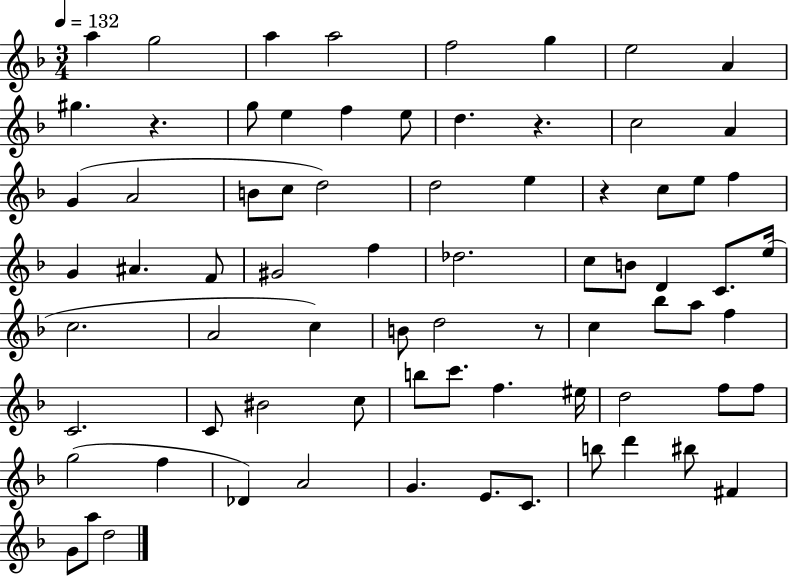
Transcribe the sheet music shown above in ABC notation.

X:1
T:
M:3/4
L:1/8
Q:1/4=132
K:F
a2 g4 | a2 a4 | f4 g2 | e4 A2 |
^g3 z3 | g e2 f2 e | d3 z3 | c4 A2 |
(G2 A4 | =B c d4) | d4 e2 | z2 c e f2 |
G2 ^A3 F | ^G4 f2 | _d6 | c =B D2 C3/2 (e/2 |
c6 | A4 c2) | =B d4 z | c2 b a f2 |
C6 | C ^B4 c | =b c'3/2 f3 ^e/2 | d4 f f |
(g4 f2 | _D2) A4 | G3 E3/2 C3/2 | =b d'2 ^b ^F2 |
G a d4 |]